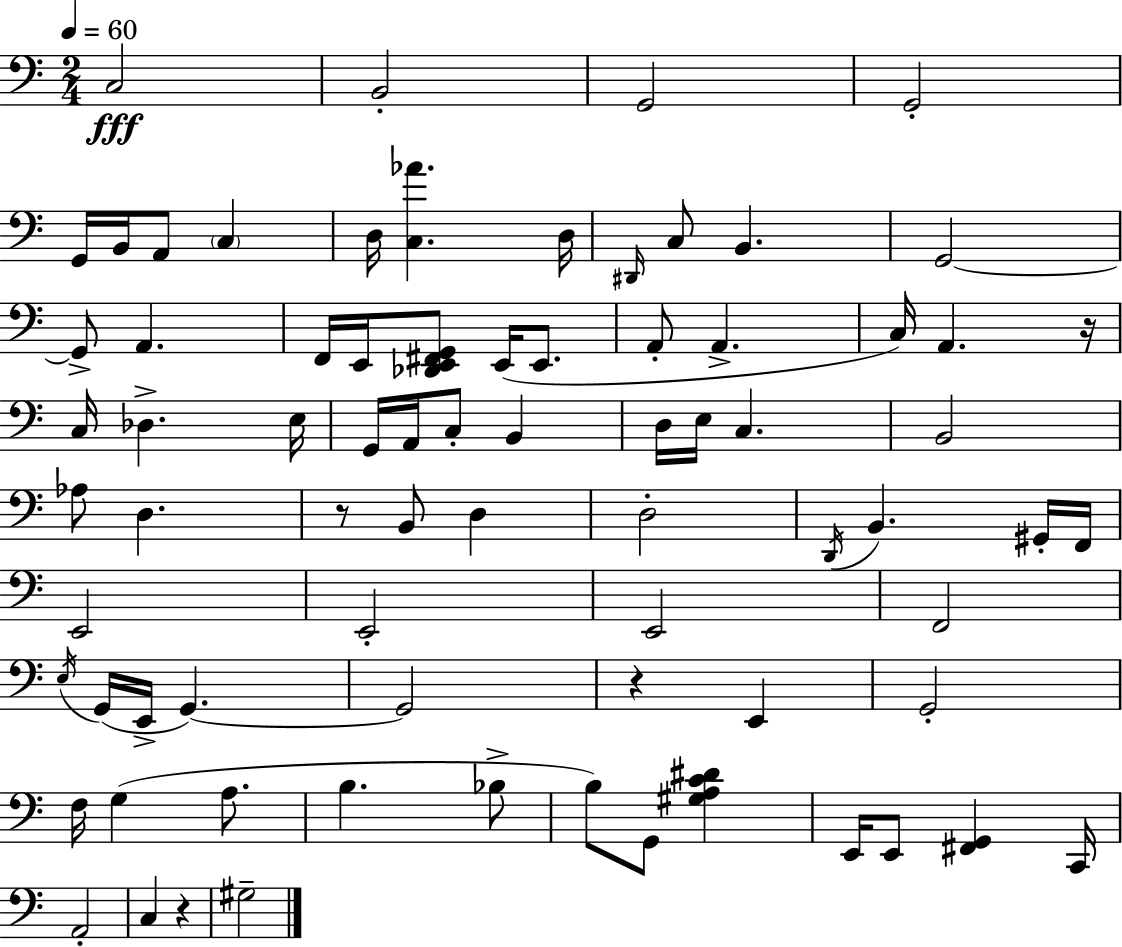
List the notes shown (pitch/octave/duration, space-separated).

C3/h B2/h G2/h G2/h G2/s B2/s A2/e C3/q D3/s [C3,Ab4]/q. D3/s {D#2/s} C3/e B2/q. G2/h G2/e A2/q. F2/s E2/s [Db2,E2,F#2,G2]/e E2/s E2/e. A2/e A2/q. C3/s A2/q. R/s C3/s Db3/q. E3/s G2/s A2/s C3/e B2/q D3/s E3/s C3/q. B2/h Ab3/e D3/q. R/e B2/e D3/q D3/h {D2/s} B2/q. G#2/s F2/s E2/h E2/h E2/h F2/h {E3/s} G2/s E2/s G2/q. G2/h R/q E2/q G2/h F3/s G3/q A3/e. B3/q. Bb3/e B3/e G2/e [G#3,A3,C4,D#4]/q E2/s E2/e [F#2,G2]/q C2/s A2/h C3/q R/q G#3/h